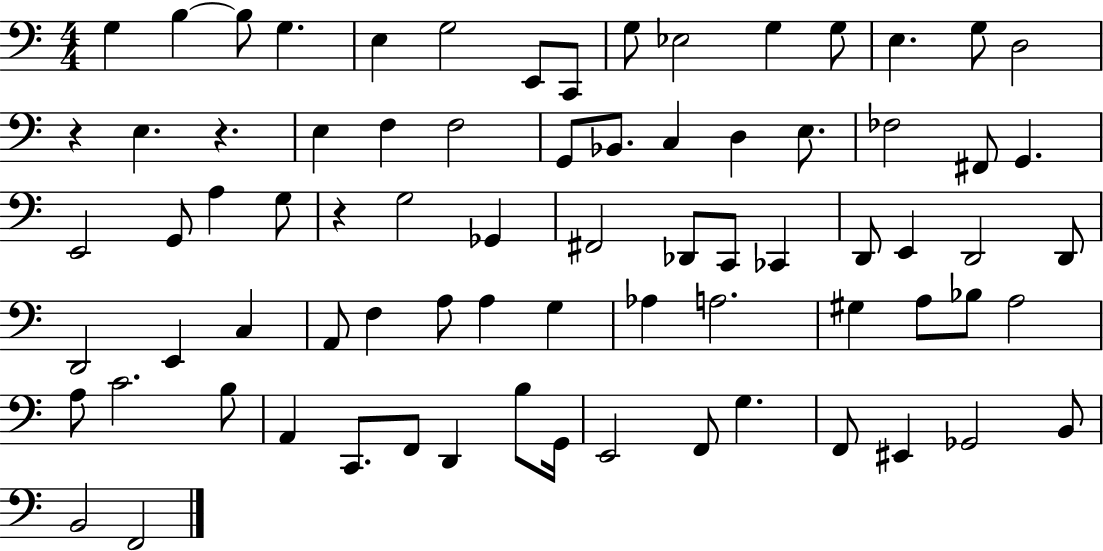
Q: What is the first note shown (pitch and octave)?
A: G3